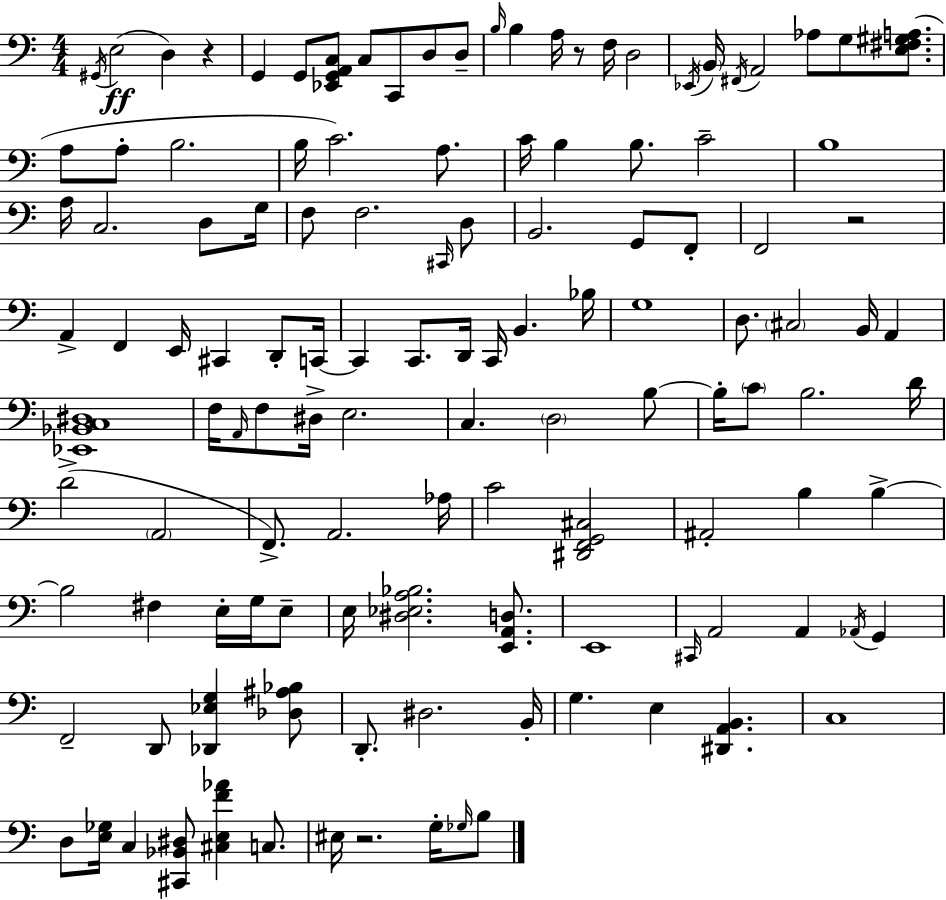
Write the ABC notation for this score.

X:1
T:
M:4/4
L:1/8
K:Am clef=bass
{/^G,,/2} (!ff!E,4 D,2) z2 | G,,2 G,, [_E,,G,,A,,C,] C, C,, D, !tenuto!D, | {B,/2} B,2 A,/2 z F,/2 D,4 | {/_E,,/2} B,,/2 {/^F,,/2} A,,4 _A, G, ([=E,^F,^G,=A,]3/2 |
A, .A, B,6 | B,/2 C6) A,3/2 | C/2 B,2 B,3/2 !tenuto!C4 | B,8 |
A,/2 C,6 D, G,/2 | F, F,6 {^C,,/2} D, | B,,6 G,, .F,, | F,,4 z4 |
!accent!A,,2 F,,2 E,,/2 ^C,,2 .D,, =C,,/2- | C,,2 C,,3/2 D,,/2 C,,/2 B,,3 _B,/2 | G,8 | D,3/2 ^C,4 B,,/2 A,,2 |
[_E,,_B,,C,^D,]8 | F,/2 {A,,/2} F, !accent!^D,/2 E,6 | C,3 D,4 B,- | .B,/2 C B,6 D/2 |
(!accent!D4 A,,4 | !accent!F,,3/2) A,,6 _A,/2 | C4 [^D,,F,,G,,^C,]4 | .^A,,4 B,2 !accent!B,2- |
B,4 ^F,2 .E,/2 G,/2 !tenuto!E, | E,/2 [^D,_E,A,_B,]6 [=E,,A,,=D,]3/2 | E,,8 | {^C,,/2} A,,4 A,,2 {/_A,,/2} G,,2 |
!tenuto!F,,4 D,, [_D,,_E,G,]2 [_D,^A,_B,] | .D,,3/2 ^D,6 .B,,/2 | G,3 E,2 [^D,,A,,B,,]3 | C,8 |
D, [E,_G,]/2 C,2 [^C,,_B,,^D,] [^C,E,F_A]2 =C,3/2 | ^E,/2 z6 .G,/2 {_G,/2} B, |]